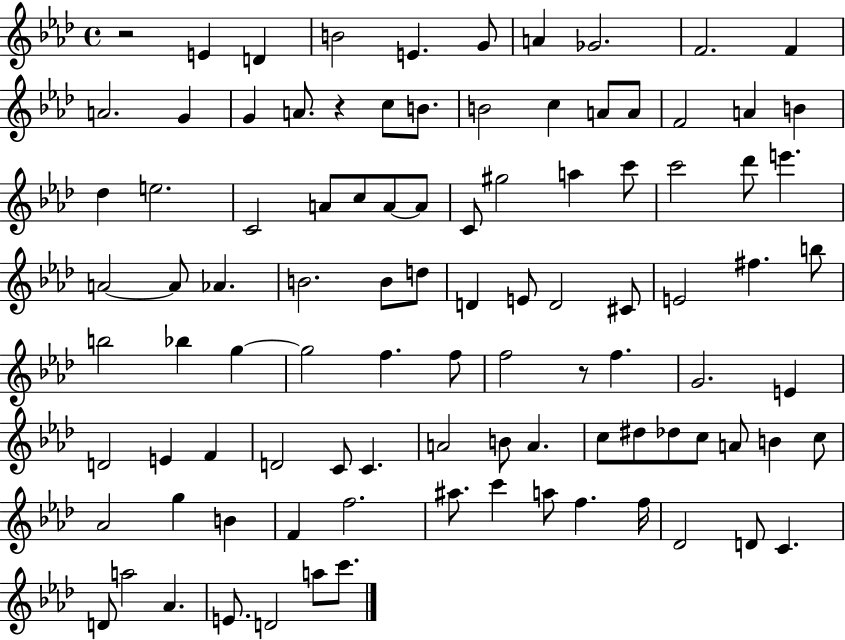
X:1
T:
M:C
L:1/8
K:Ab
z4 =E2 =D2 | =B4 =E3 G | =A2 _G6 | F6 F2 |
=A6 G2 | G2 =A3/2 z2 c =B3/2 | =B4 c2 =A =A | F4 =A2 =B2 |
d2 =e6 | C4 =A c =A- =A | C ^g4 =a2 c' | c'4 d' =e'3 |
=A4- =A _A3 | =B6 =B =d | =D2 =E =D4 ^C | =E4 ^f3 =b |
=b4 _b2 g2- | g4 f3 f | f4 z f3 | G6 =E2 |
=D4 =E2 F2 | =D4 C C3 | =A4 =B =A3 | c ^d _d c =A =B2 c |
A4 g2 =B2 | F2 f6 | ^a3/2 c'2 =a f3 f/2 | D4 =D C3 |
=D =a4 _A3 | =E3/2 =D4 =a c'3/2 |]